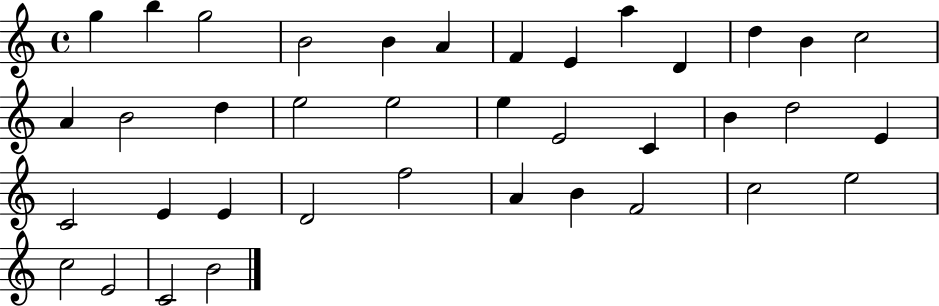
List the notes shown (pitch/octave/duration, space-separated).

G5/q B5/q G5/h B4/h B4/q A4/q F4/q E4/q A5/q D4/q D5/q B4/q C5/h A4/q B4/h D5/q E5/h E5/h E5/q E4/h C4/q B4/q D5/h E4/q C4/h E4/q E4/q D4/h F5/h A4/q B4/q F4/h C5/h E5/h C5/h E4/h C4/h B4/h